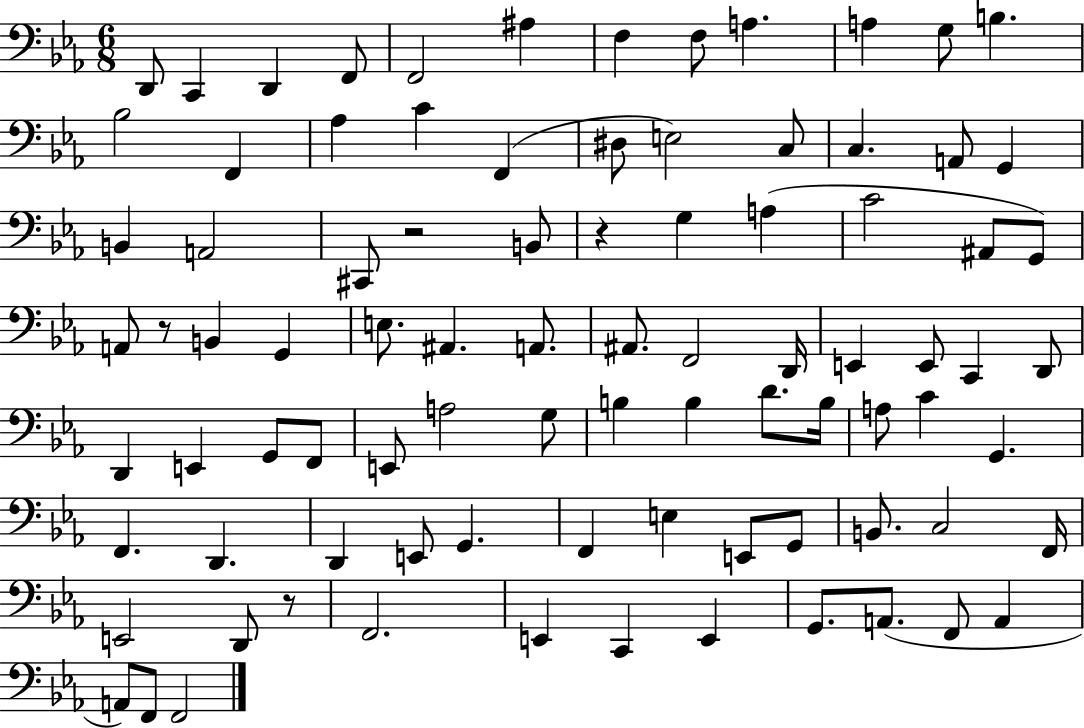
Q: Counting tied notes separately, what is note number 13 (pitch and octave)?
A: Bb3